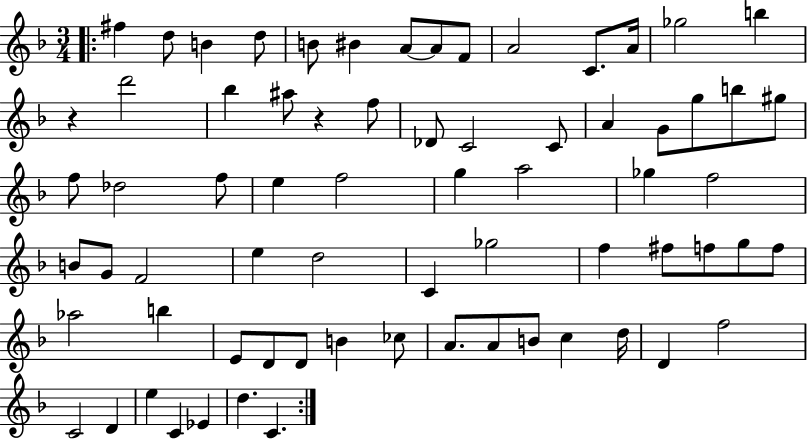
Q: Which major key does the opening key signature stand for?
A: F major